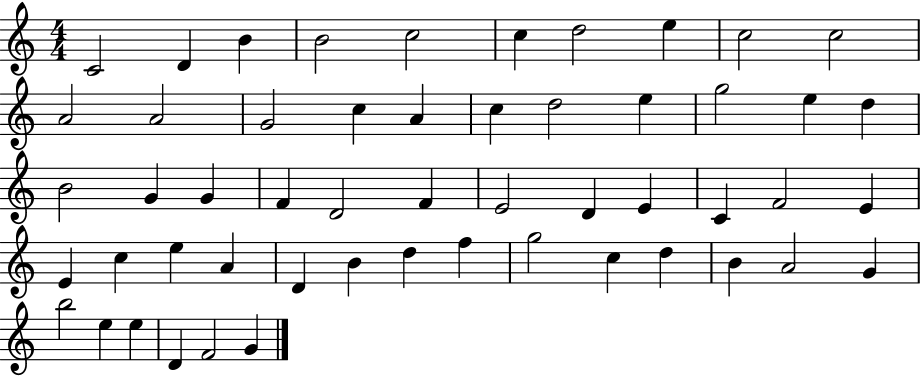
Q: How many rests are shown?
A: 0